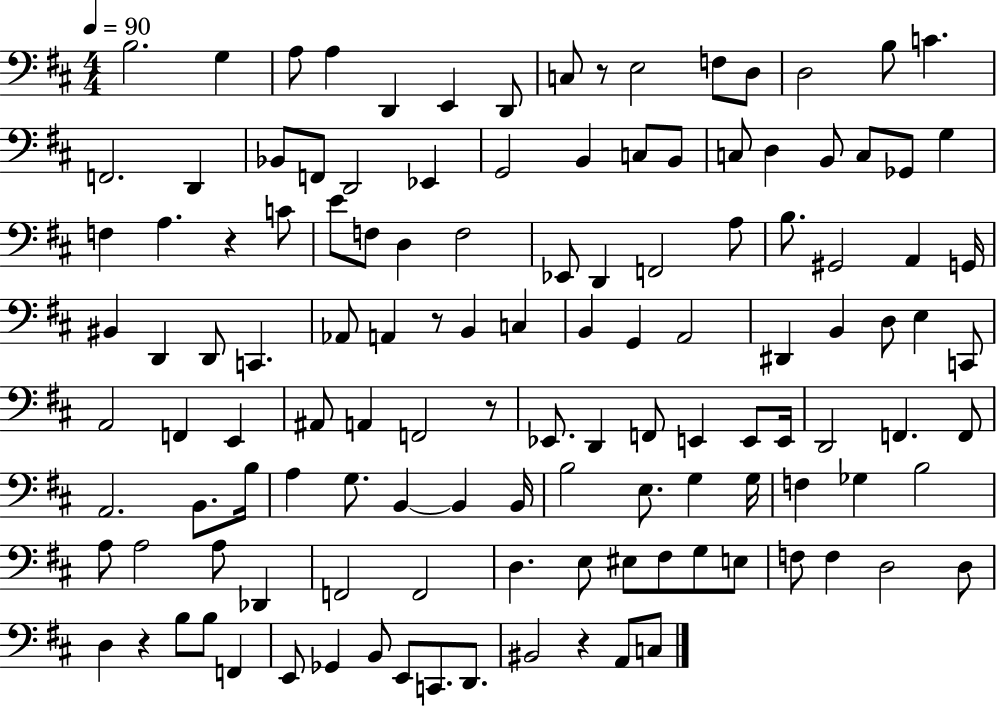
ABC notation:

X:1
T:
M:4/4
L:1/8
Q:1/4=90
K:D clef=bass
B,6 G,2 | A, A,2 D,,2 E,,2 D,, | =C, z E,4 =F, D, | D,4 B, =C3 |
=F,,6 D,,2 | _B,, =F,, D,,4 _E,,2 | G,,4 B,,2 =C, B,, | =C, D,2 B,, =C, _G,, =G,2 |
=F,2 A,3 z2 =C | E =F, D,2 =F,4 | _E,, D,,2 =F,,4 A, | B,3/2 ^G,,4 A,,2 =G,,/2 |
^B,,2 D,,2 D,, =C,,3 | _A,, =A,,2 z B,,2 =C,2 | B,,2 G,,2 A,,4 | ^D,,2 B,,2 =D, E,2 =C,, |
A,,4 =F,,2 E,,2 | ^A,, =A,,2 =F,,4 z | _E,,3/2 D,,2 =F,, =E,,2 =E,, =E,,/2 | D,,4 =F,,3 =F,, |
A,,6 B,,3/2 B,/2 | A,2 G,3/2 B,,2- B,,2 B,,/2 | B,4 E,3/2 G,2 G,/2 | =F,2 _G,2 B,4 |
A, A,4 A, _D,,2 | =F,,4 =F,,4 | D,3 E, ^E, F, G, =E, | =F, =F,2 D,4 D, |
D,2 z2 B, B, =F,,2 | E,, _G,,2 B,, E,, =C,,3/2 D,,3/2 | ^B,,4 z2 A,, =C, |]